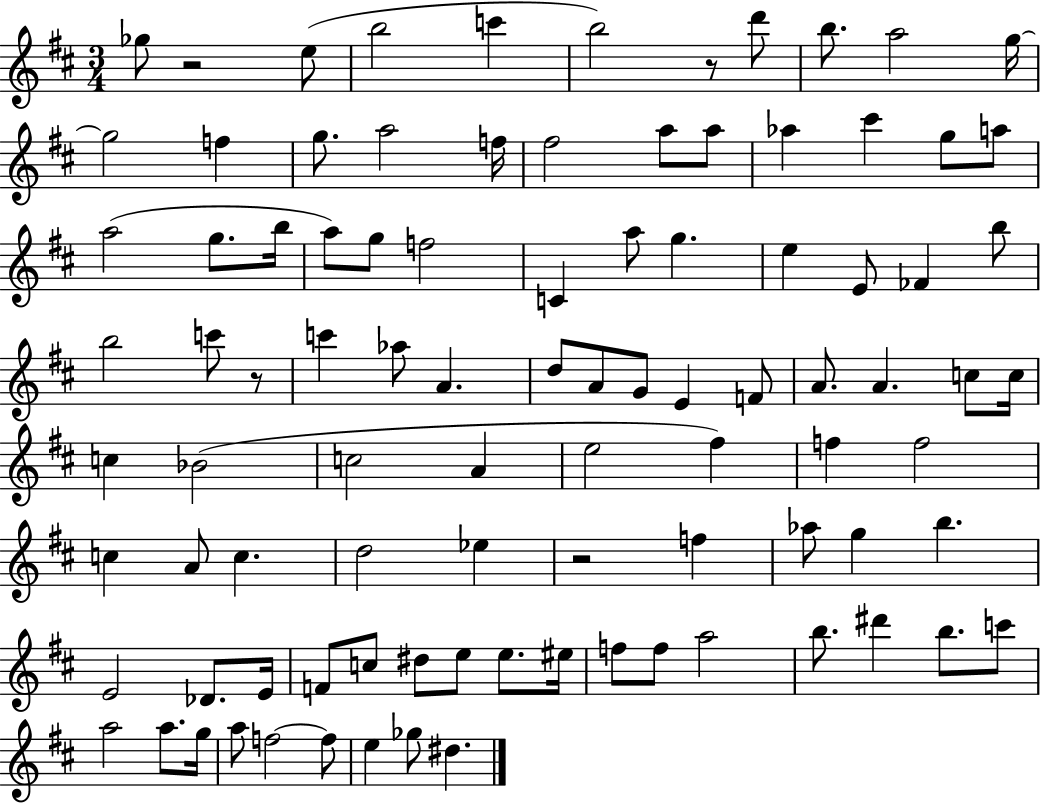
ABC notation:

X:1
T:
M:3/4
L:1/8
K:D
_g z4 (e | b4 =c'2 | b4) z d' | b3/2 a4 g/2- |
g4 =f2 | g3/2 a4 =f/2 | f4 a a | _a2 c'2 g =a |
(a4 g3/2 b/2 | a) g =f4 | =C2 a g3 | e2 E _F2 b |
b4 =c' z | =c'2 _a =A3 | d A G E2 =F | A3/2 A3 =c =c/2 |
=c2 (_B4 | =c4 A2 | e4 f2) | =f2 =f4 |
=c2 A =c3 | d4 _e2 | z4 =f2 | _a g2 b3 |
E4 _D3/2 E/2 | =F =c ^d e e3/2 ^e/2 | =f =f a4 | b3/2 ^d'2 b3/2 =c' |
a4 a3/2 g/2 | a =f4- =f | e2 _g ^d3 |]